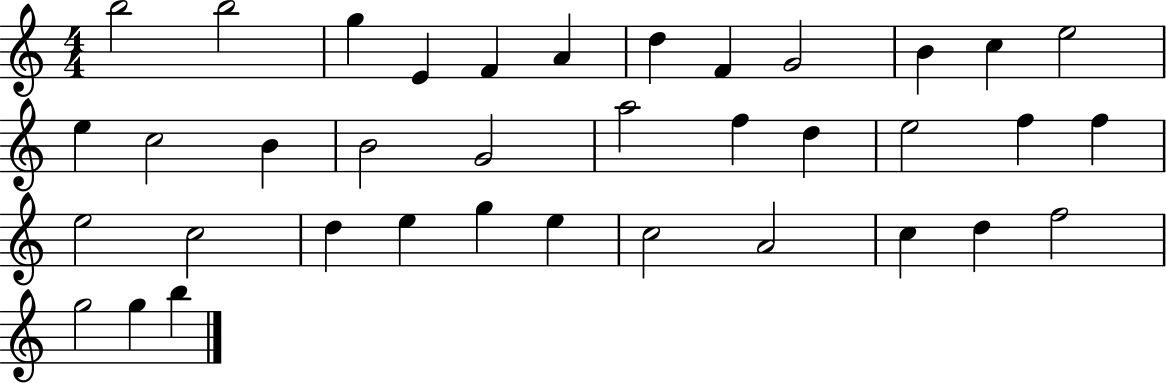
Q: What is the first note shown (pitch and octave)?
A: B5